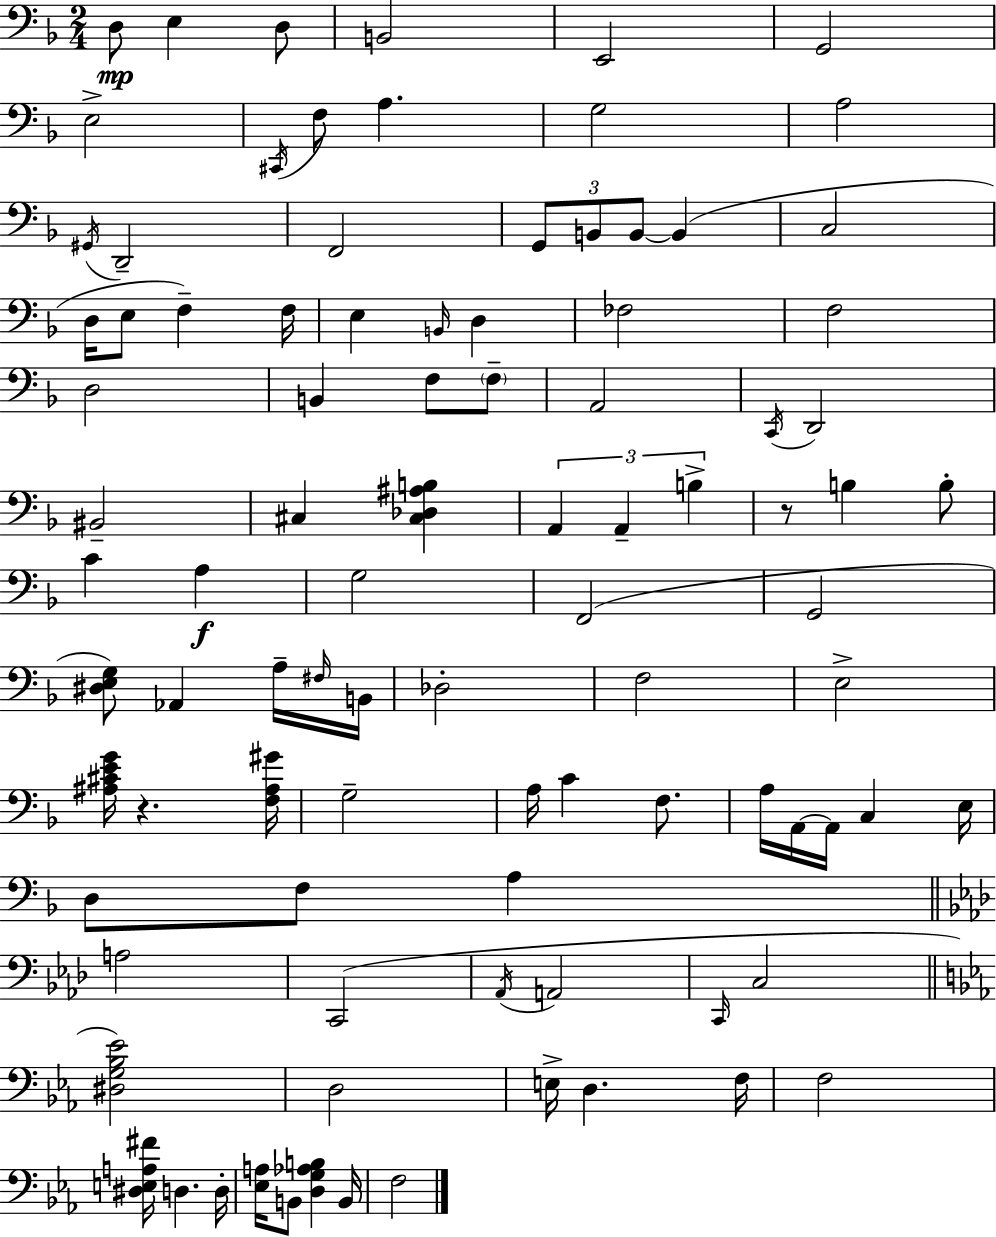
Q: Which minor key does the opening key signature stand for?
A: D minor